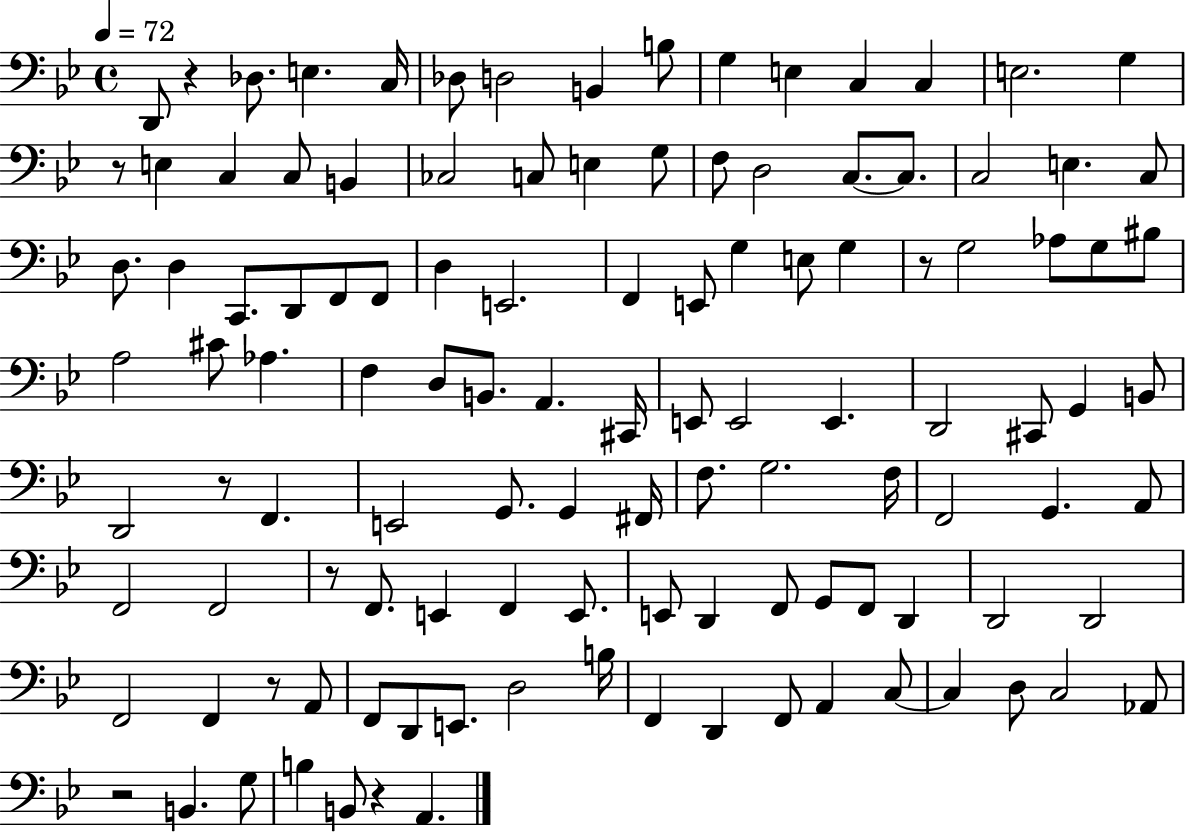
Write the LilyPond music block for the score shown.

{
  \clef bass
  \time 4/4
  \defaultTimeSignature
  \key bes \major
  \tempo 4 = 72
  d,8 r4 des8. e4. c16 | des8 d2 b,4 b8 | g4 e4 c4 c4 | e2. g4 | \break r8 e4 c4 c8 b,4 | ces2 c8 e4 g8 | f8 d2 c8.~ c8. | c2 e4. c8 | \break d8. d4 c,8. d,8 f,8 f,8 | d4 e,2. | f,4 e,8 g4 e8 g4 | r8 g2 aes8 g8 bis8 | \break a2 cis'8 aes4. | f4 d8 b,8. a,4. cis,16 | e,8 e,2 e,4. | d,2 cis,8 g,4 b,8 | \break d,2 r8 f,4. | e,2 g,8. g,4 fis,16 | f8. g2. f16 | f,2 g,4. a,8 | \break f,2 f,2 | r8 f,8. e,4 f,4 e,8. | e,8 d,4 f,8 g,8 f,8 d,4 | d,2 d,2 | \break f,2 f,4 r8 a,8 | f,8 d,8 e,8. d2 b16 | f,4 d,4 f,8 a,4 c8~ | c4 d8 c2 aes,8 | \break r2 b,4. g8 | b4 b,8 r4 a,4. | \bar "|."
}